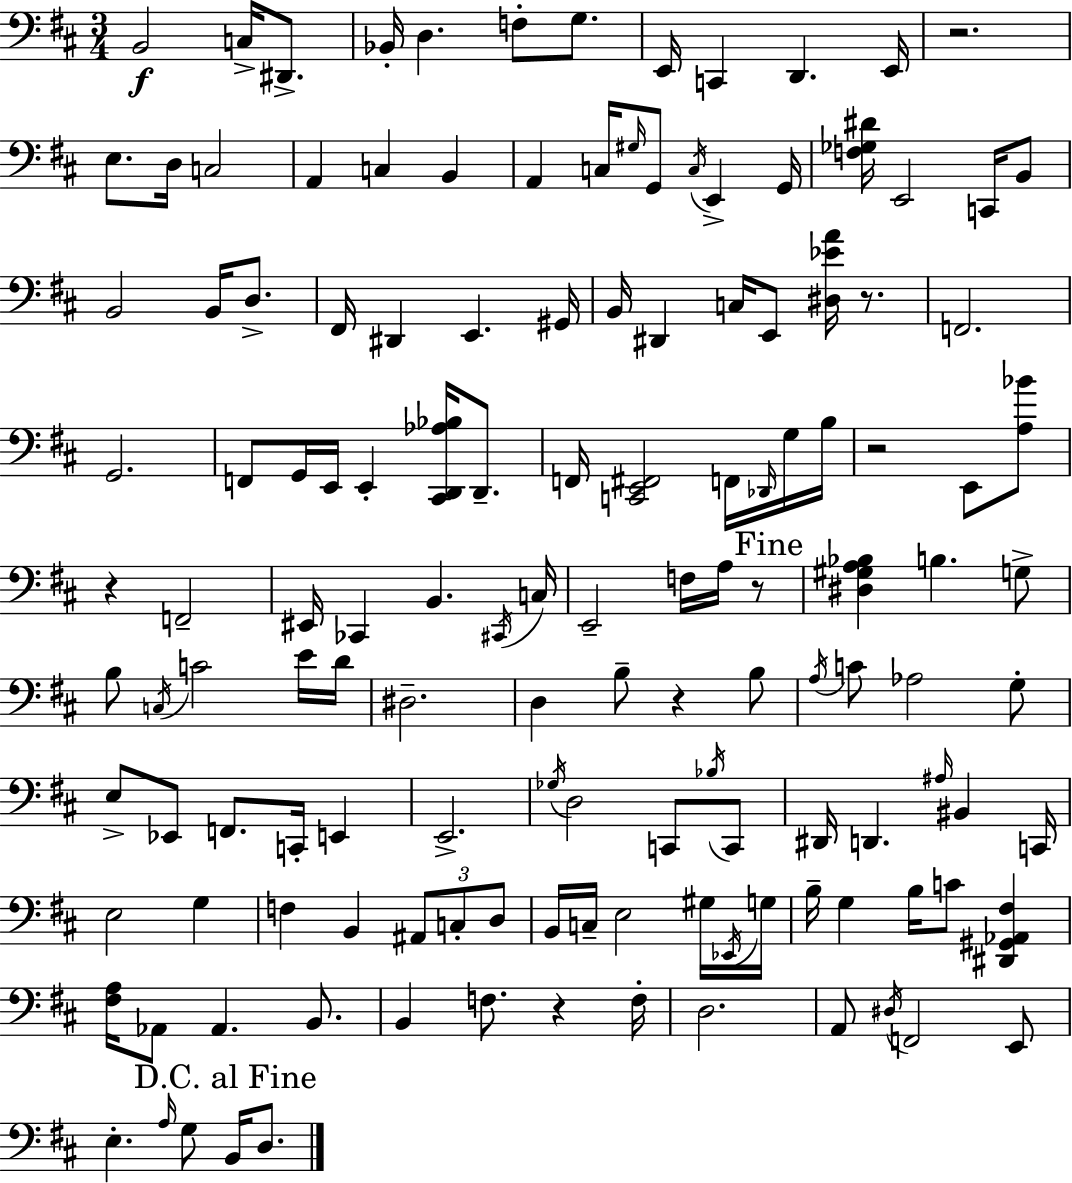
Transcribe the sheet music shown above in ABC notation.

X:1
T:
M:3/4
L:1/8
K:D clef=bass
!f!B,,4 !accent!=C,/2 !accent!^D,,3/2 | ._B,,/2 D,3 .=F, G,3/2 | E,,/2 =C,,2 D,,3 E,,/2 | z6 |
E,3/2 D,/2 =C,4 | A,,2 =C,2 B,,2 | A,,2 =C,/2 {^G,/2} =G,, {/=C,/2} !accent!E,,2 =G,,/2 | [=F,_G,^D]/2 E,,4 =C,,/2 B,, |
B,,4 B,,/2 !accent!D,3/2 | F,,/2 ^D,,2 E,,3 ^G,,/2 | B,,/2 ^D,,2 =C,/2 E,, [^D,_EA]/2 z3/2 | =F,,6 |
G,,6 | =F,, G,,/2 E,,/2 .E,,2 [C,,D,,_A,_B,]/2 !tenuto!D,,3/2 | =F,,/2 [=C,,E,,^F,,]4 =F,,/2 {_D,,/2} G,/2 B,/2 | z4 E,, [A,_B] |
z2 !tenuto!=F,,4 | ^E,,/2 _C,,2 B,,3 {/^C,,/2} =C,/2 | !tenuto!E,,4 =F,/2 A,/2 z "^Fine"| [^D,^G,A,_B,]2 =B,3 !accent!=G, |
B, {/=C,/2} =C4 E/2 D/2 | !tenuto!^D,6 | D,2 !tenuto!B, z2 B, | {/A,/2} =C _A,4 .G, |
!accent!E, _E,, =F,,3/2 .=C,,/2 =E,,2 | !accent!E,,6 | {/_G,/2} D,4 =C,, {/_B,/2} =C,, | ^D,,/2 =D,,3 {^A,/2} ^B,,2 =C,,/2 |
E,4 G,2 | =F,2 B,,2 (3^A,, .=C, D, | B,,/2 !tenuto!=C,/2 E,4 ^G,/2 {/_E,,/2} =G,/2 | !tenuto!B,/2 G,2 B,/2 =C [^D,,^G,,_A,,F,]2 |
[F,A,]/2 _A,, _A,,3 B,,3/2 | B,,2 =F,3/2 z2 .=F,/2 | D,6 | A,, {/^D,/2} =F,,4 E,, |
.E,3 {A,/2} G, B,,/2 D,3/2 "^D.C. al Fine"|]